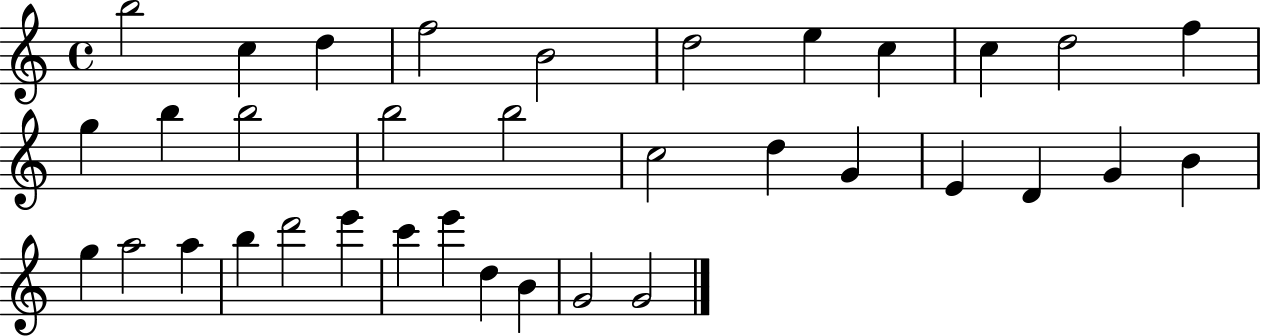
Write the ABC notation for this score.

X:1
T:
M:C
L:1/8
K:C
b4 c2 d2 | f4 B4 | d4 e2 c2 | c2 d4 f2 |
g2 b2 b4 | b4 b4 | c4 d2 G2 | E2 D2 G2 B2 |
g2 a4 a2 | b2 d'4 e'2 | c'2 e'2 d2 B2 | G4 G4 |]